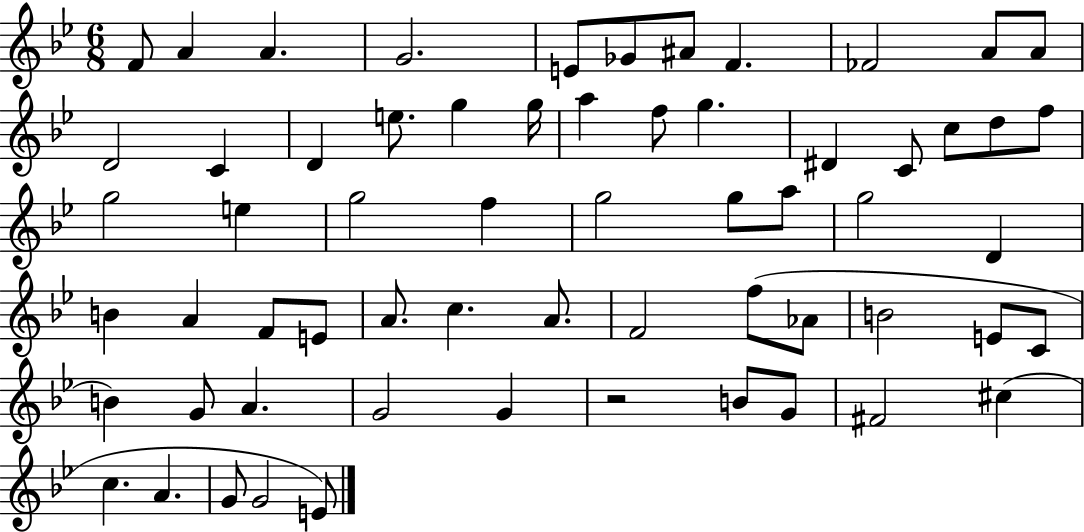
{
  \clef treble
  \numericTimeSignature
  \time 6/8
  \key bes \major
  f'8 a'4 a'4. | g'2. | e'8 ges'8 ais'8 f'4. | fes'2 a'8 a'8 | \break d'2 c'4 | d'4 e''8. g''4 g''16 | a''4 f''8 g''4. | dis'4 c'8 c''8 d''8 f''8 | \break g''2 e''4 | g''2 f''4 | g''2 g''8 a''8 | g''2 d'4 | \break b'4 a'4 f'8 e'8 | a'8. c''4. a'8. | f'2 f''8( aes'8 | b'2 e'8 c'8 | \break b'4) g'8 a'4. | g'2 g'4 | r2 b'8 g'8 | fis'2 cis''4( | \break c''4. a'4. | g'8 g'2 e'8) | \bar "|."
}